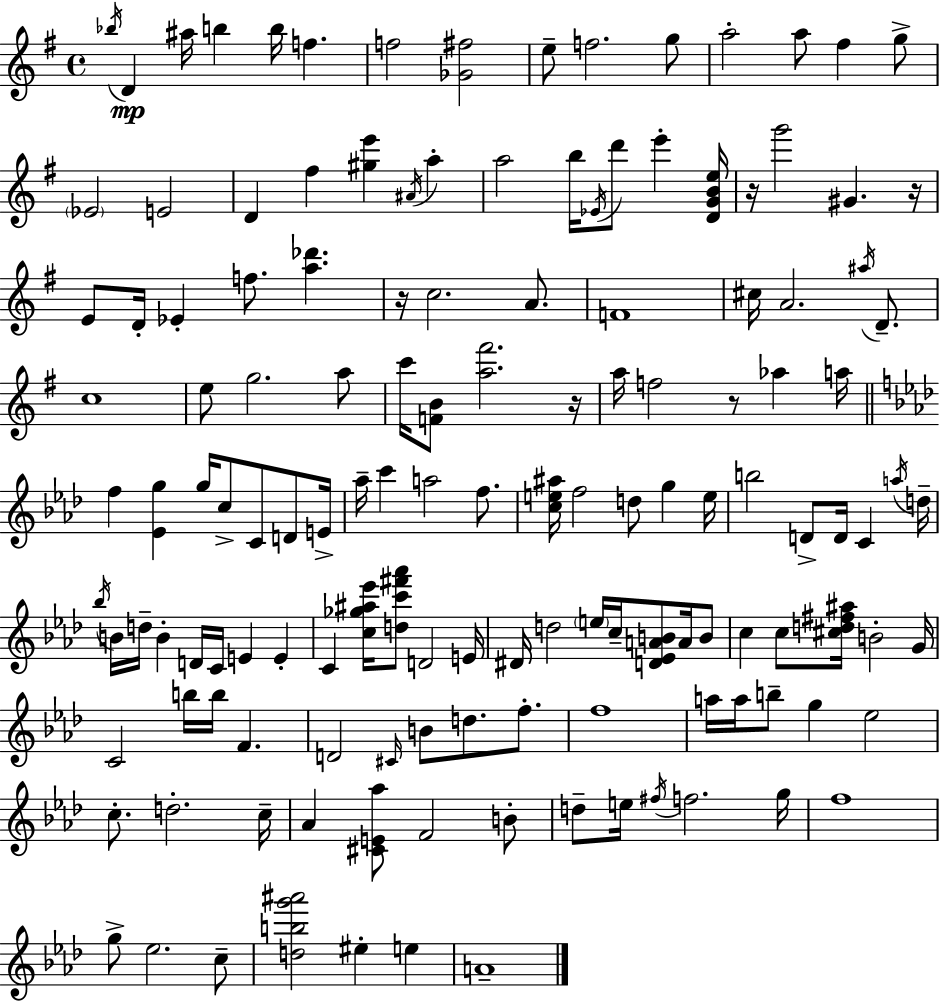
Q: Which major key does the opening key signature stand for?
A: G major